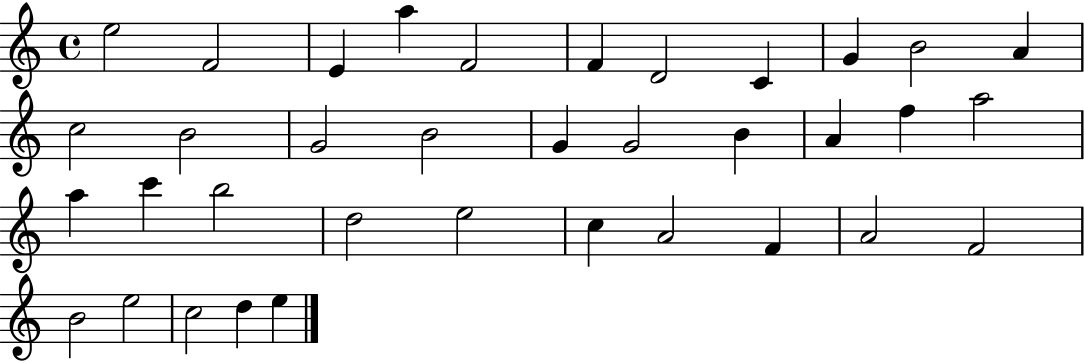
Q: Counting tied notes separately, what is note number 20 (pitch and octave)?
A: F5